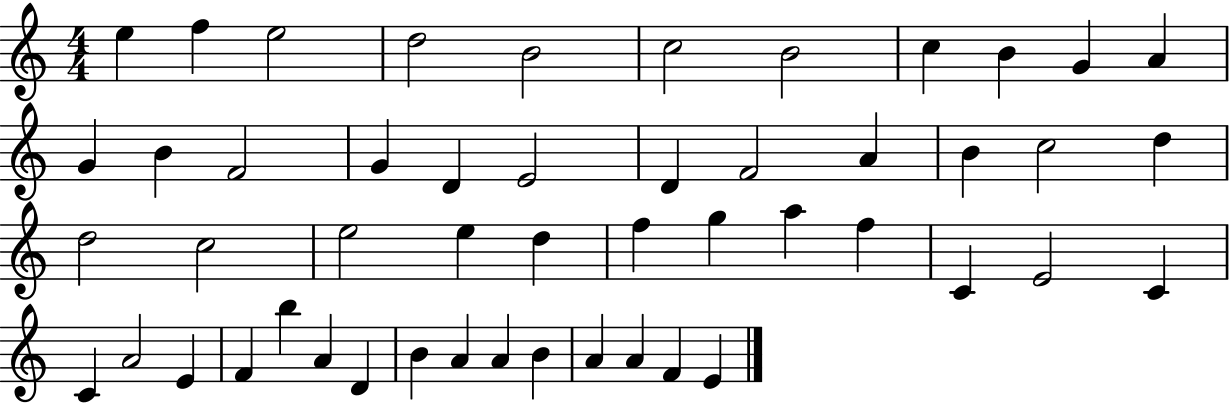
X:1
T:
M:4/4
L:1/8
K:C
e2 f2 e4 | d4 B4 | c4 B4 | c2 B2 G2 A2 |
G2 B2 F4 | G2 D2 E4 | D2 F4 A2 | B2 c4 d2 |
d4 c4 | e4 e2 d2 | f2 g2 a2 f2 | C2 E4 C2 |
C2 A4 E2 | F2 b2 A2 D2 | B2 A2 A2 B2 | A2 A2 F2 E2 |]